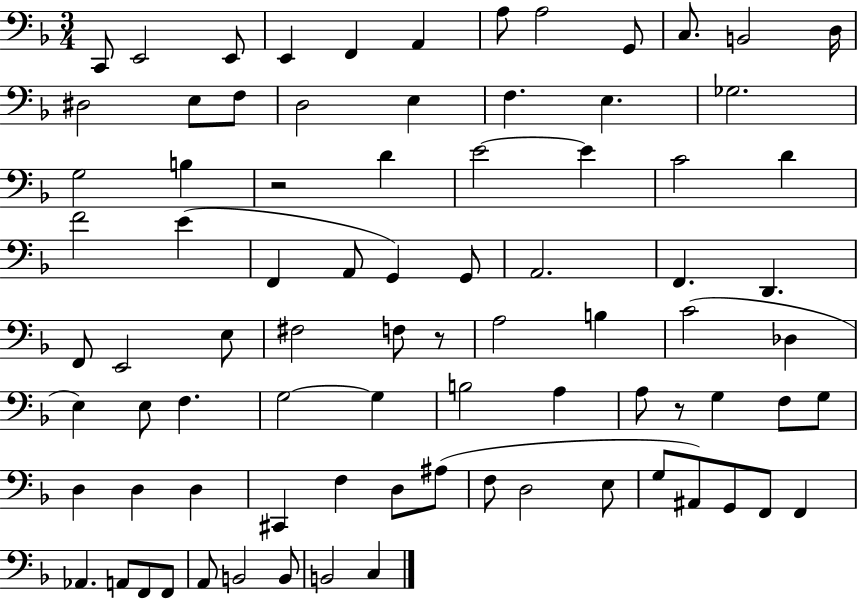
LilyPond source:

{
  \clef bass
  \numericTimeSignature
  \time 3/4
  \key f \major
  c,8 e,2 e,8 | e,4 f,4 a,4 | a8 a2 g,8 | c8. b,2 d16 | \break dis2 e8 f8 | d2 e4 | f4. e4. | ges2. | \break g2 b4 | r2 d'4 | e'2~ e'4 | c'2 d'4 | \break f'2 e'4( | f,4 a,8 g,4) g,8 | a,2. | f,4. d,4. | \break f,8 e,2 e8 | fis2 f8 r8 | a2 b4 | c'2( des4 | \break e4) e8 f4. | g2~ g4 | b2 a4 | a8 r8 g4 f8 g8 | \break d4 d4 d4 | cis,4 f4 d8 ais8( | f8 d2 e8 | g8 ais,8) g,8 f,8 f,4 | \break aes,4. a,8 f,8 f,8 | a,8 b,2 b,8 | b,2 c4 | \bar "|."
}